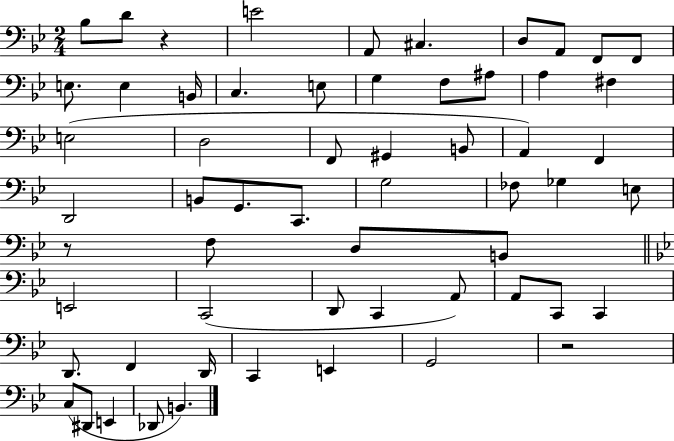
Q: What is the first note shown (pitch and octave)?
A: Bb3